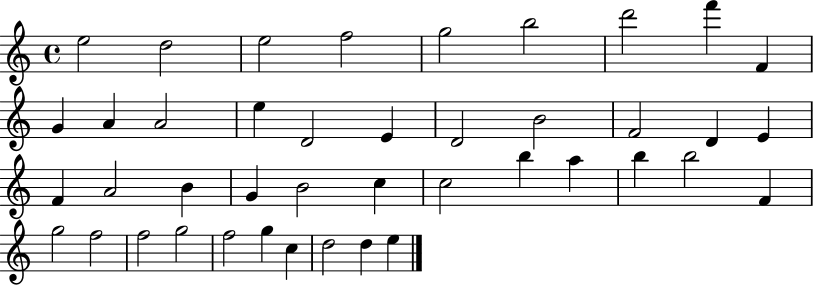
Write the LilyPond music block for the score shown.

{
  \clef treble
  \time 4/4
  \defaultTimeSignature
  \key c \major
  e''2 d''2 | e''2 f''2 | g''2 b''2 | d'''2 f'''4 f'4 | \break g'4 a'4 a'2 | e''4 d'2 e'4 | d'2 b'2 | f'2 d'4 e'4 | \break f'4 a'2 b'4 | g'4 b'2 c''4 | c''2 b''4 a''4 | b''4 b''2 f'4 | \break g''2 f''2 | f''2 g''2 | f''2 g''4 c''4 | d''2 d''4 e''4 | \break \bar "|."
}